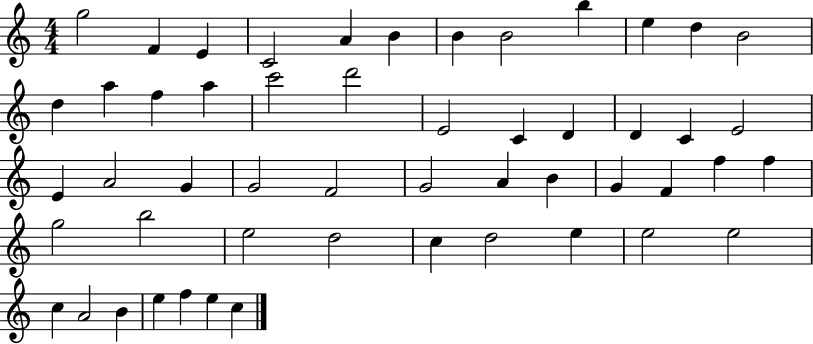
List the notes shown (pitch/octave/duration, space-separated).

G5/h F4/q E4/q C4/h A4/q B4/q B4/q B4/h B5/q E5/q D5/q B4/h D5/q A5/q F5/q A5/q C6/h D6/h E4/h C4/q D4/q D4/q C4/q E4/h E4/q A4/h G4/q G4/h F4/h G4/h A4/q B4/q G4/q F4/q F5/q F5/q G5/h B5/h E5/h D5/h C5/q D5/h E5/q E5/h E5/h C5/q A4/h B4/q E5/q F5/q E5/q C5/q